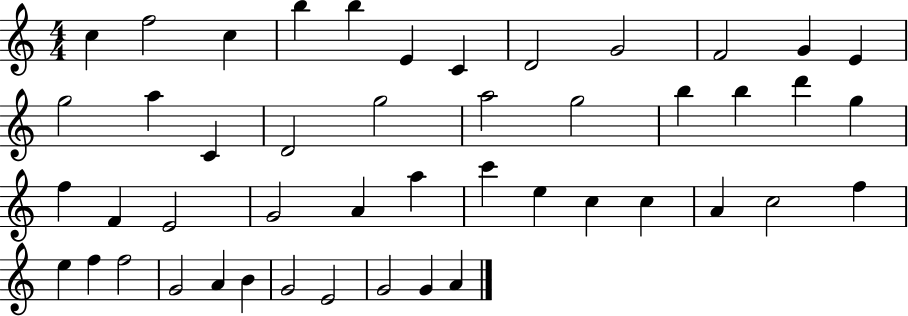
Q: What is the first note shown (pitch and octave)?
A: C5